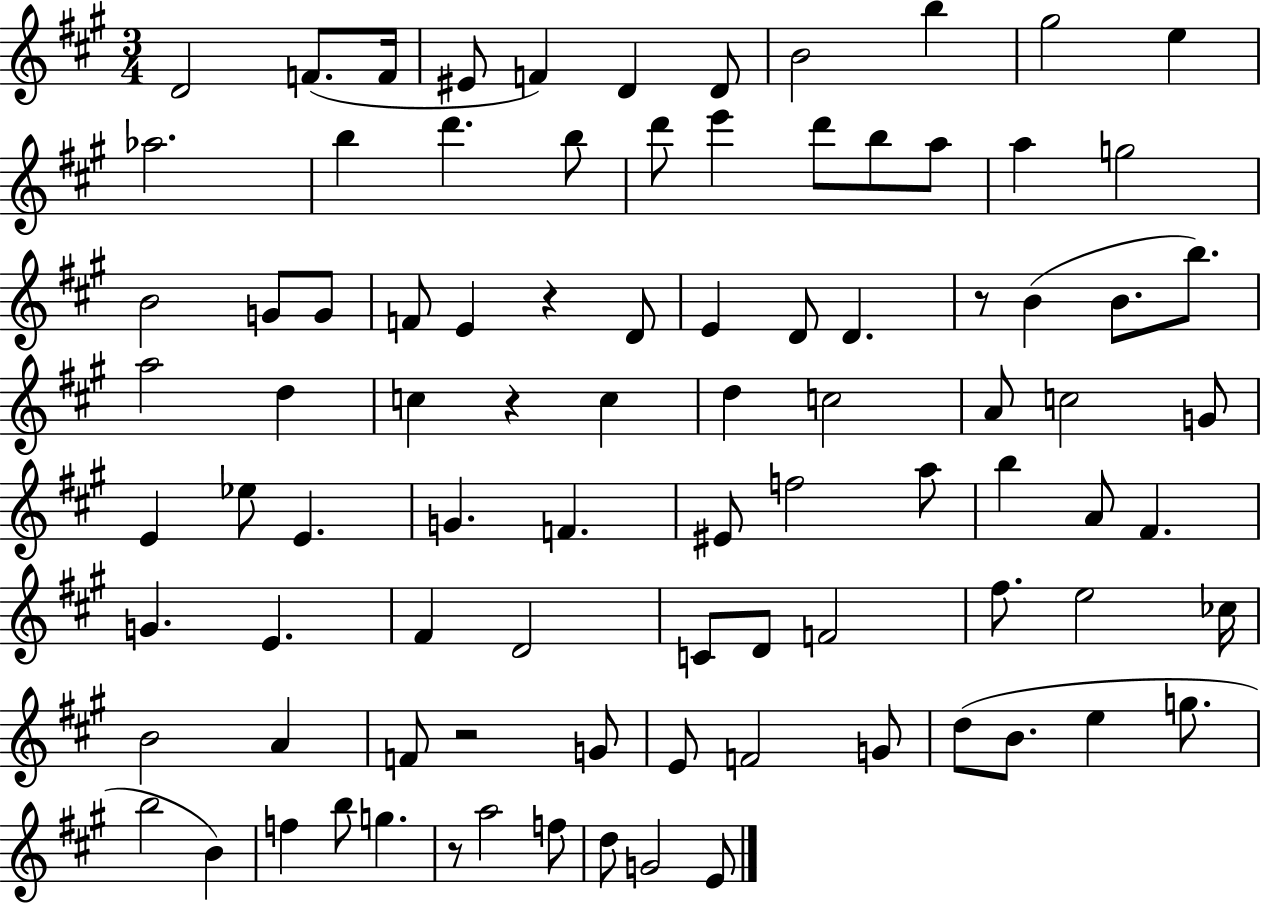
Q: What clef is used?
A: treble